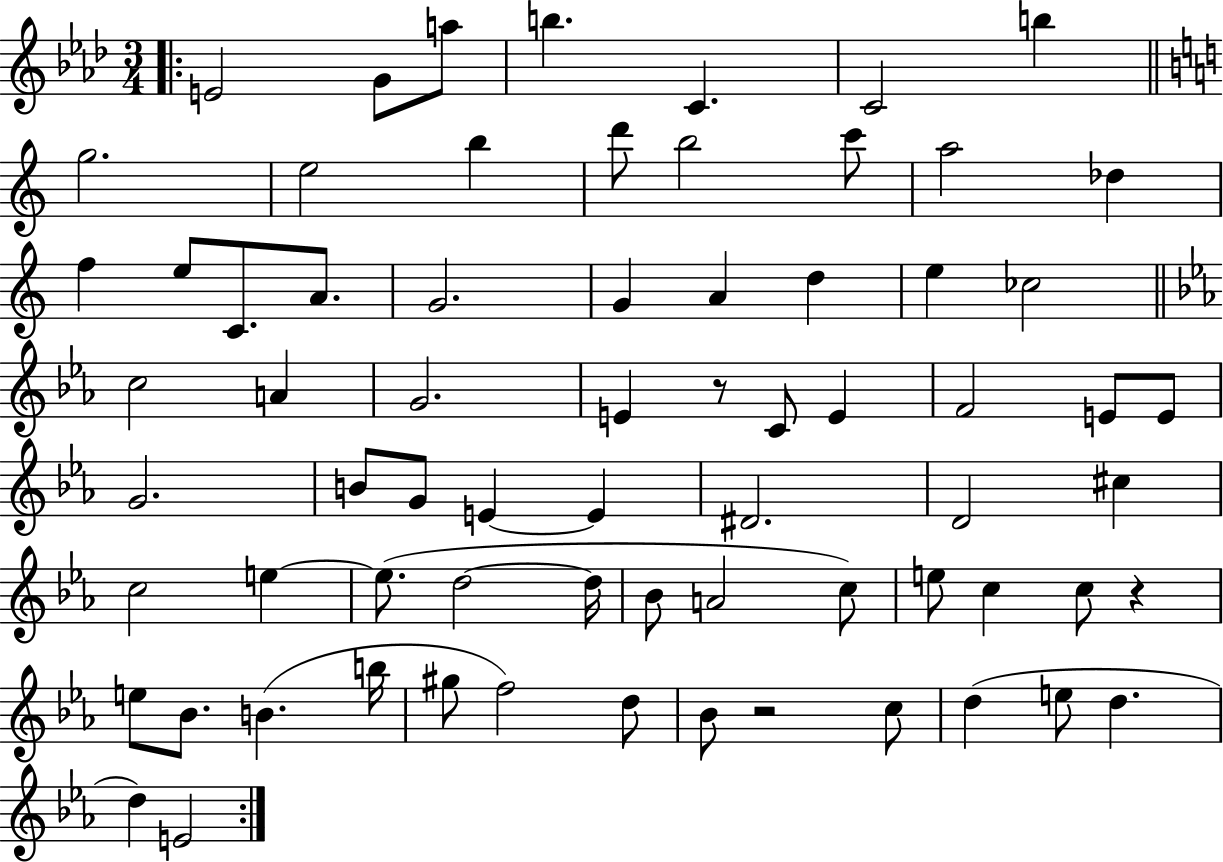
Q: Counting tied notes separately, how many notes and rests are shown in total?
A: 70